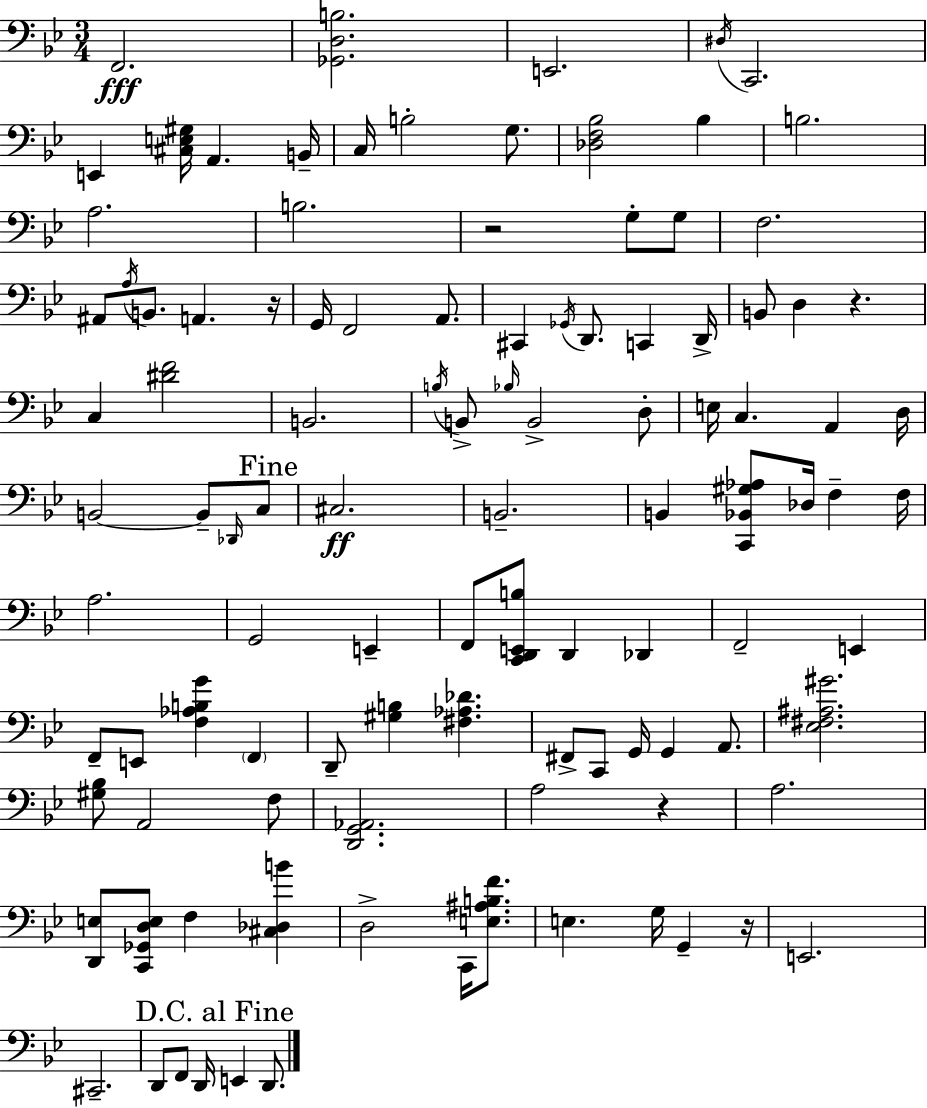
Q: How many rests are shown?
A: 5